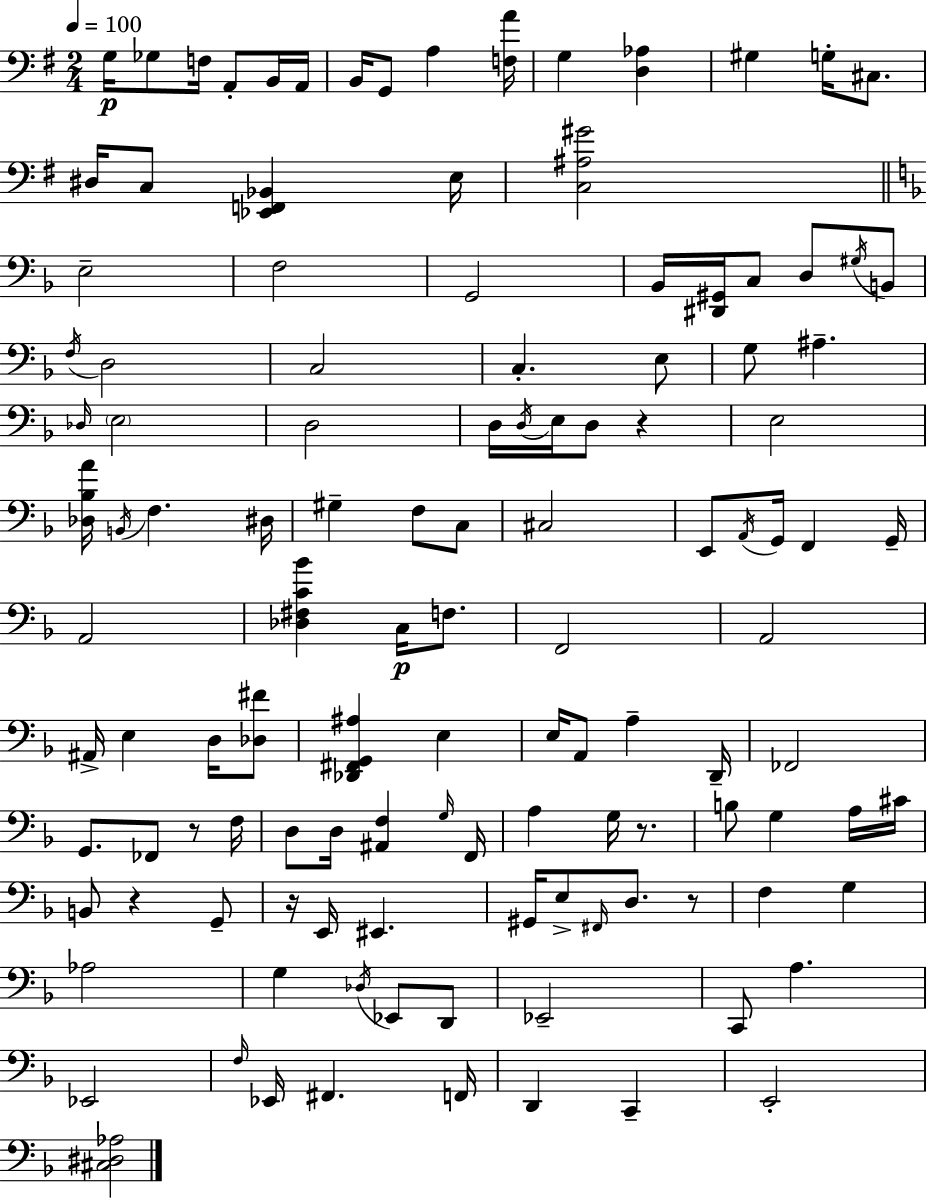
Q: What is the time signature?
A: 2/4